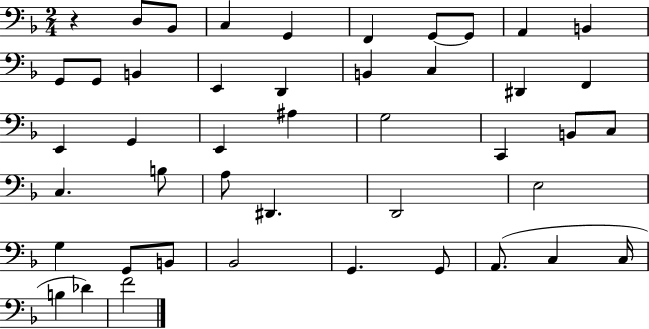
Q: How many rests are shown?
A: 1